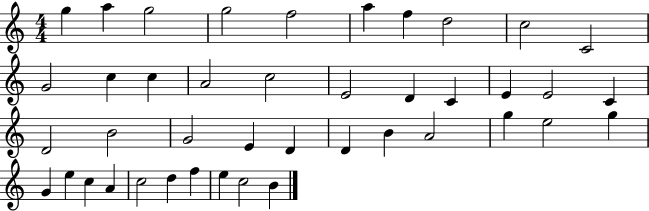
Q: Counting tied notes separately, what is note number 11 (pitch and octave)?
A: G4